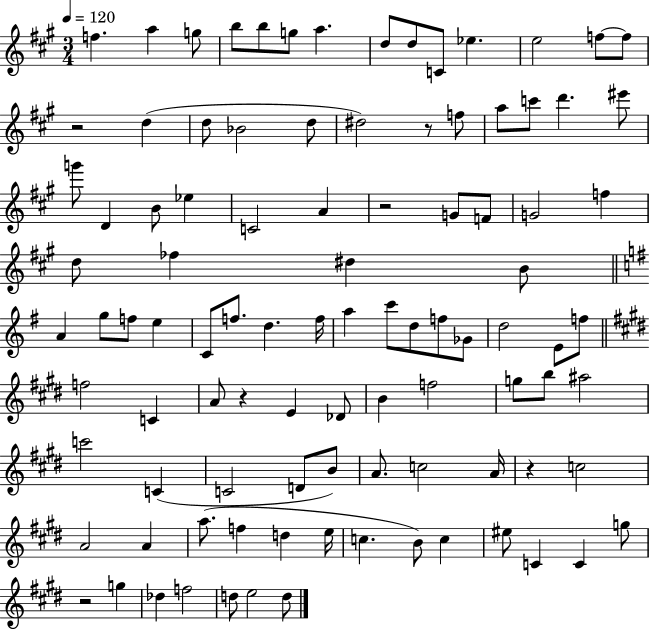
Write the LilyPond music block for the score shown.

{
  \clef treble
  \numericTimeSignature
  \time 3/4
  \key a \major
  \tempo 4 = 120
  f''4. a''4 g''8 | b''8 b''8 g''8 a''4. | d''8 d''8 c'8 ees''4. | e''2 f''8~ f''8 | \break r2 d''4( | d''8 bes'2 d''8 | dis''2) r8 f''8 | a''8 c'''8 d'''4. eis'''8 | \break g'''8 d'4 b'8 ees''4 | c'2 a'4 | r2 g'8 f'8 | g'2 f''4 | \break d''8 fes''4 dis''4 b'8 | \bar "||" \break \key g \major a'4 g''8 f''8 e''4 | c'8 f''8. d''4. f''16 | a''4 c'''8 d''8 f''8 ges'8 | d''2 e'8 f''8 | \break \bar "||" \break \key e \major f''2 c'4 | a'8 r4 e'4 des'8 | b'4 f''2 | g''8 b''8 ais''2 | \break c'''2 c'4( | c'2 d'8 b'8) | a'8. c''2 a'16 | r4 c''2 | \break a'2 a'4 | a''8.( f''4 d''4 e''16 | c''4. b'8) c''4 | eis''8 c'4 c'4 g''8 | \break r2 g''4 | des''4 f''2 | d''8 e''2 d''8 | \bar "|."
}